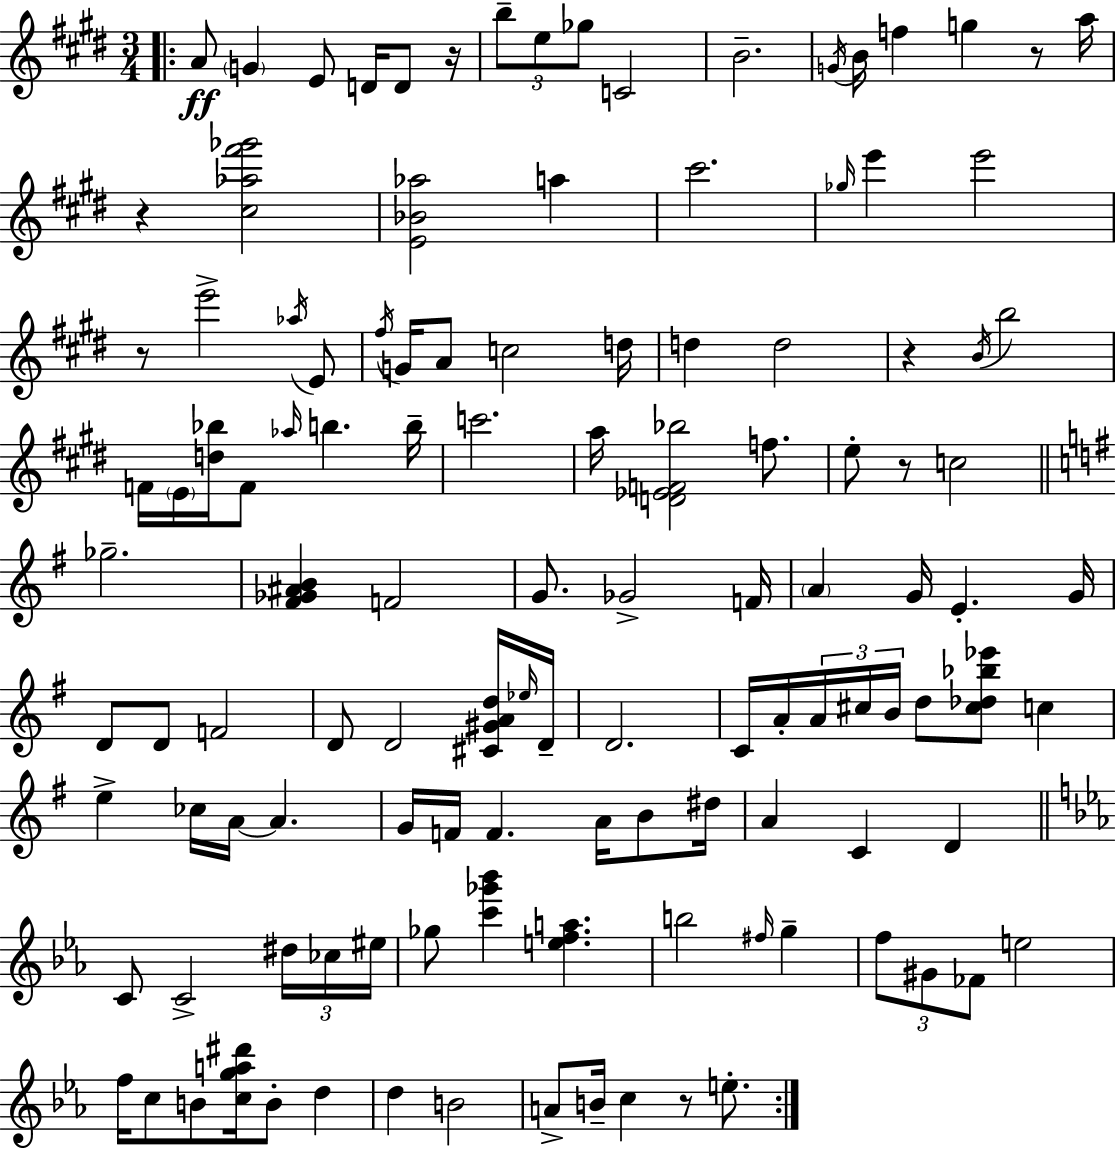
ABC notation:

X:1
T:
M:3/4
L:1/8
K:E
|: !ff!A =G2 E =D/2 =D z/2 | (3!tenuto!b e _g =C4 | !tenuto!B6 | {/=G/2} B/2 =f2 =g2 z a/2 |
z2 [c_af'_g']4 | [E_B_a]4 =a2 | c'6 | {_g/2} e'2 e'4 |
z !accent!e'4 {/_a/2} E | {/f/2} =G/2 A =c4 =d/2 | =d2 =d4 | z2 {/B/2} b4 |
=F/2 E/2 [=d_b]/2 =F {_a/2} =b3 !tenuto!=b/2 | =c'6 | a/2 [=D_E=F_b]4 =f3/2 | .e z =c4 ||
K:Em
!tenuto!_g6 | [F_G^AB]2 =F4 | G3/2 !accent!_G4 =F/2 | A2 G/2 .E3 G/2 |
D D =F4 | D D4 [^C^GAd]/2 {_e/2} !tenuto!D/2 | D6 | C/2 .A/2 (3A/2 ^c/2 B/2 d [^c_d_b_e'] =c2 |
!accent!e2 _c/2 A/2- A3 | G/2 =F/2 =F3 A/2 B ^d/2 | A2 C2 D2 ||
K:Cm
C !accent!C4 (3^d/2 _c/2 ^e/2 | _g [c'_g'b']2 [=ef=a]3 | =b4 {^f/2} !tenuto!g2 | (3f ^G _F =e4 |
f/2 c =B [cg=a^d']/2 .=B =d2 | d2 =B4 | !accent!=A !tenuto!=B/2 c2 z .=e3/2 :|